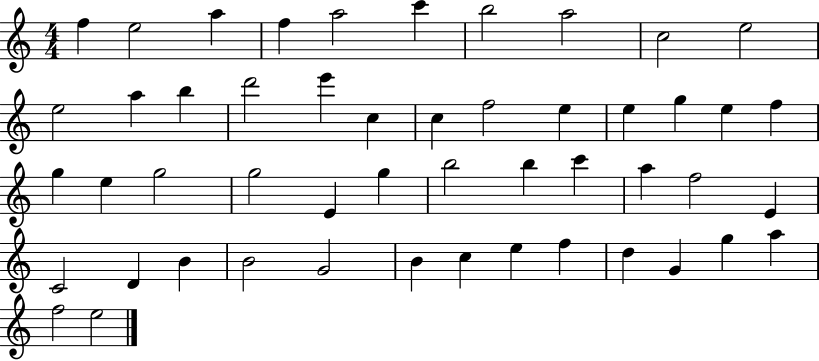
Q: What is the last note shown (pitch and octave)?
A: E5